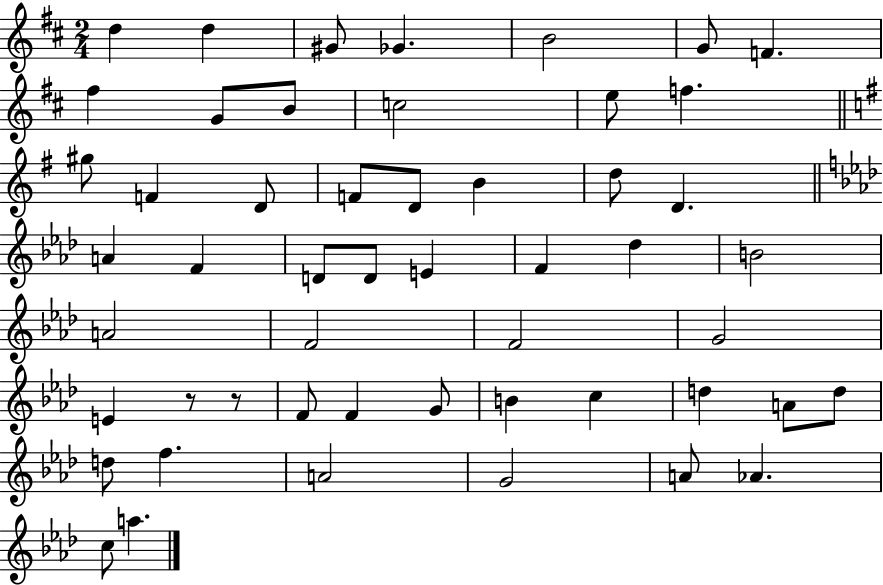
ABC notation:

X:1
T:
M:2/4
L:1/8
K:D
d2 d2 | ^G _G3 | B4 | G =F3 |
f2 G B | =c4 | e =f3 ||
K:G
^g =F2 D | =F D B2 | d D3 ||
K:Fm
=A2 F2 | =D =D =E2 | F2 d2 | =B4 |
=A4 | F4 | F4 | G4 |
=E2 z z | F F2 G | =B2 c2 | =d2 =A =d |
=d f3 | =A4 | G4 | =A _A3 |
c =a3 |]